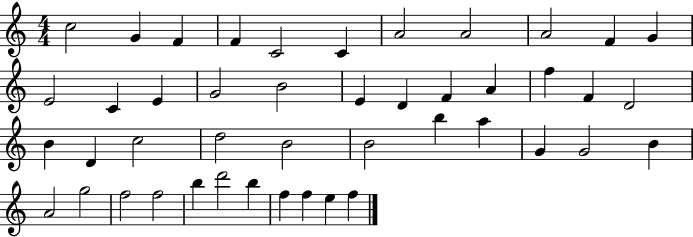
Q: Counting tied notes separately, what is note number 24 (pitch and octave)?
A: B4